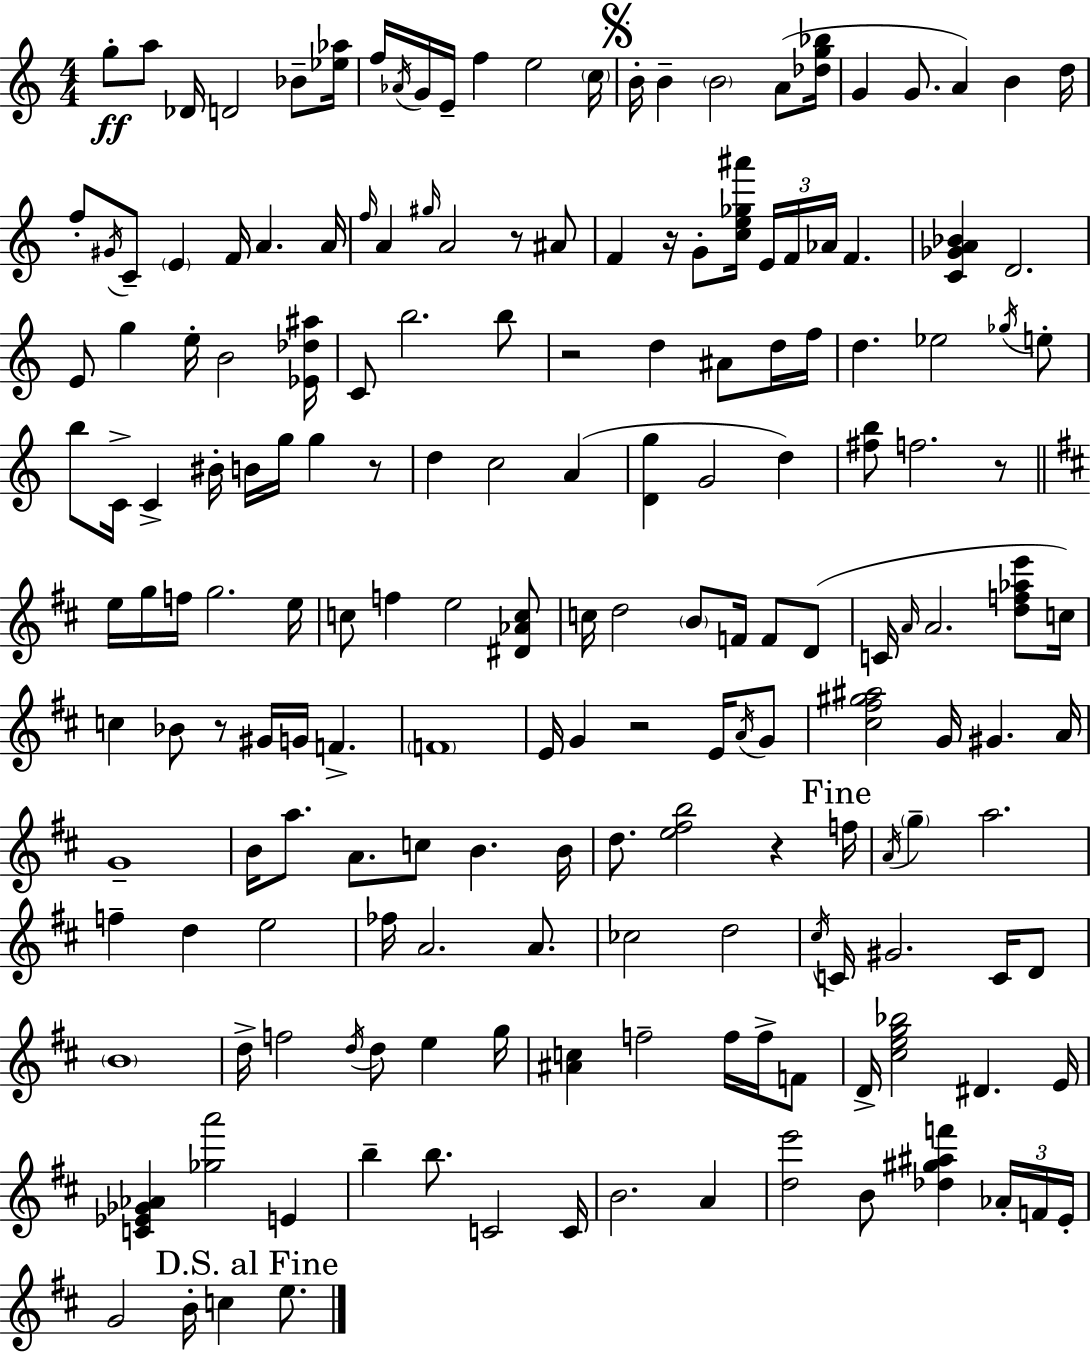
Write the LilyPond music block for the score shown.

{
  \clef treble
  \numericTimeSignature
  \time 4/4
  \key a \minor
  g''8-.\ff a''8 des'16 d'2 bes'8-- <ees'' aes''>16 | f''16 \acciaccatura { aes'16 } g'16 e'16-- f''4 e''2 \parenthesize c''16 | \mark \markup { \musicglyph "scripts.segno" } b'16-. b'4-- \parenthesize b'2 a'8( <des'' g'' bes''>16 | g'4 g'8. a'4) b'4 d''16 | \break f''8-. \acciaccatura { gis'16 } c'8-- \parenthesize e'4 f'16 a'4. a'16 | \grace { f''16 } a'4 \grace { gis''16 } a'2 r8 ais'8 | f'4 r16 g'8-. <c'' e'' ges'' ais'''>16 \tuplet 3/2 { e'16 f'16 aes'16 } f'4. | <c' ges' a' bes'>4 d'2. | \break e'8 g''4 e''16-. b'2 <ees' des'' ais''>16 | c'8 b''2. b''8 | r2 d''4 ais'8 d''16 f''16 | d''4. ees''2 \acciaccatura { ges''16 } e''8-. | \break b''8 c'16-> c'4-> bis'16-. b'16 g''16 g''4 r8 | d''4 c''2 a'4( | <d' g''>4 g'2 d''4) | <fis'' b''>8 f''2. r8 | \break \bar "||" \break \key d \major e''16 g''16 f''16 g''2. e''16 | c''8 f''4 e''2 <dis' aes' c''>8 | c''16 d''2 \parenthesize b'8 f'16 f'8 d'8( | c'16 \grace { a'16 } a'2. <d'' f'' aes'' e'''>8 c''16) | \break c''4 bes'8 r8 gis'16 g'16 f'4.-> | \parenthesize f'1 | e'16 g'4 r2 e'16 \acciaccatura { a'16 } g'8 | <cis'' fis'' gis'' ais''>2 g'16 gis'4. a'16 | \break g'1-- | b'16 a''8. a'8. c''8 b'4. b'16 | d''8. <e'' fis'' b''>2 r4 f''16 | \once \override Score.RehearsalMark.break-visibility = #begin-of-line-invisible \once \override Score.RehearsalMark.self-alignment-X = #RIGHT \mark "Fine" \acciaccatura { a'16 } \parenthesize g''4-- a''2. | \break f''4-- d''4 e''2 | fes''16 a'2. a'8. | ces''2 d''2 | \acciaccatura { cis''16 } c'16 gis'2. c'16 d'8 | \break \parenthesize b'1 | d''16-> f''2 \acciaccatura { d''16 } d''8 e''4 g''16 | <ais' c''>4 f''2-- f''16 f''16-> f'8 | d'16-> <cis'' e'' g'' bes''>2 dis'4. e'16 | \break <c' ees' ges' aes'>4 <ges'' a'''>2 e'4 | b''4-- b''8. c'2 c'16 | b'2. a'4 | <d'' e'''>2 b'8 <des'' gis'' ais'' f'''>4 \tuplet 3/2 { aes'16-. f'16 e'16-. } | \break g'2 b'16-. c''4 e''8. | \once \override Score.RehearsalMark.break-visibility = #begin-of-line-invisible \once \override Score.RehearsalMark.self-alignment-X = #RIGHT \mark "D.S. al Fine" \bar "|."
}